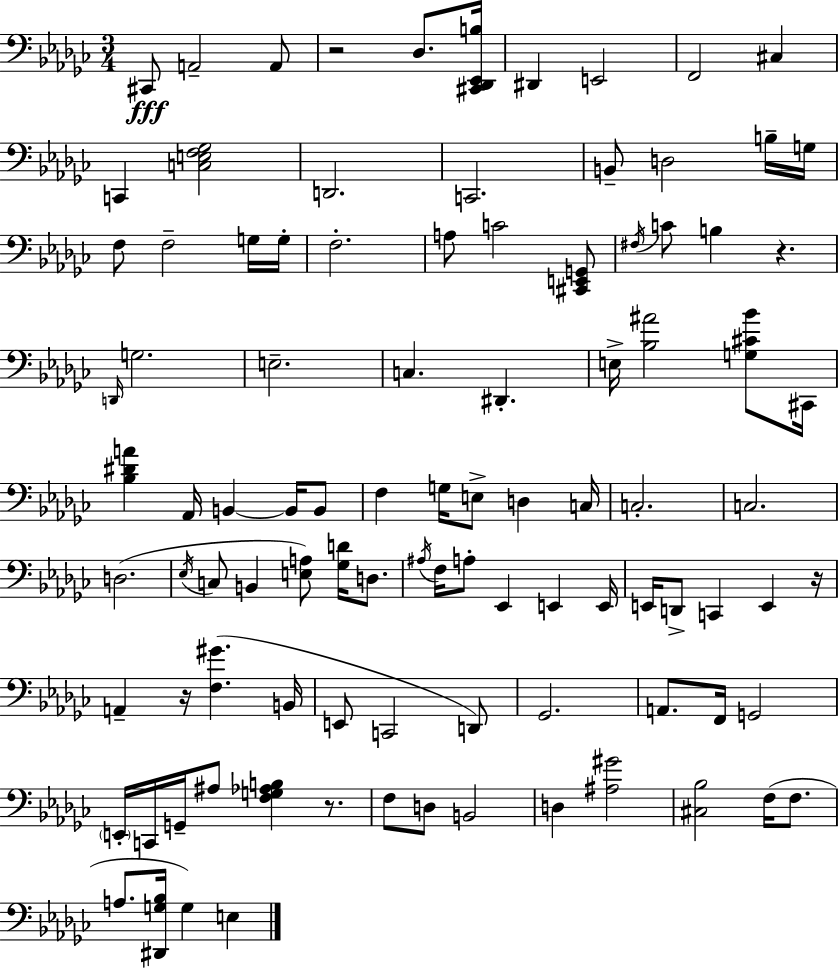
X:1
T:
M:3/4
L:1/8
K:Ebm clef=bass
!fff!^C,, !tenuto!=A,,4 =A,, | z4 D,3/2 [^C,,D,,E,,=B,]/2 | ^D,,2 =E,,4 | F,,4 ^C,2 |
=C,,2 [=C,=E,F,G,]4 | =D,,6 | =C,,6 | !tenuto!=B,, =D,4 !tenuto!=B,/2 =G,/2 |
F, !tenuto!F,4 =G,/2 .=G,/2 | .F,6 | =A, =C4 [^C,,=E,,=G,,] | {/^F,/2} =C =B,2 z3 |
{=D,,/2} =G,6 | !tenuto!=E,6 | =C,3 .^D,,3 | !accent!=E,/2 [B,^A]4 [=G,^CB] ^C,,/2 |
[B,^D=A]2 _A,,/2 =B,,2- =B,,/2 =B,, | F,2 =G,/2 !accent!=E, =D,2 =C,/2 | .=C,6 | =C,6 |
(=D,6 | {/E,/2} =C, =B,,2 [=E,=A,]) [G,=D]/2 =D,3/2 | {/^A,/2} F,/2 .=A, E,,2 =E,,2 =E,,/2 | =E,,/2 !accent!=D,, =C,,2 =E,,2 z/2 |
!tenuto!=A,,2 z/2 ([F,^G]3 =B,,/2 | =E,, =C,,4 =D,,) | G,,6 | =A,,3/2 F,,/2 =G,,4 |
.=E,,/2 =C,,/2 !tenuto!=G,,/2 ^A, [F,=G,_A,=B,]2 z3/2 | F, =D, =B,,4 | =D,2 [^A,^G]4 | [^C,B,]4 (F,/2 F,3/2 |
=A,3/2 [^D,,=G,B,]/2 =G,2) =E,2 |]